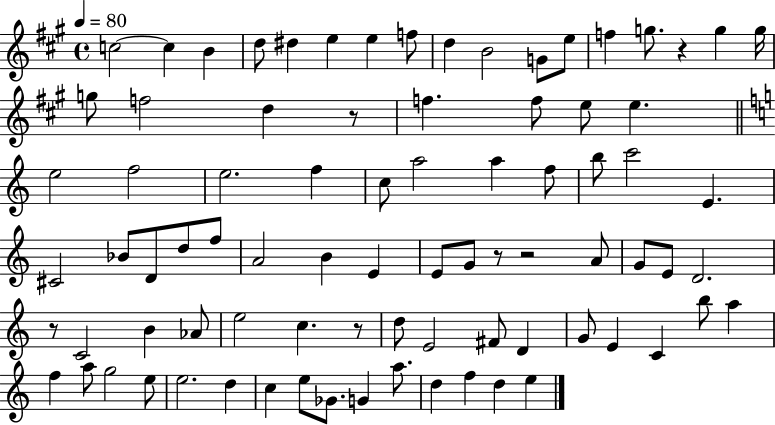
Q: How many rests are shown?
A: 6